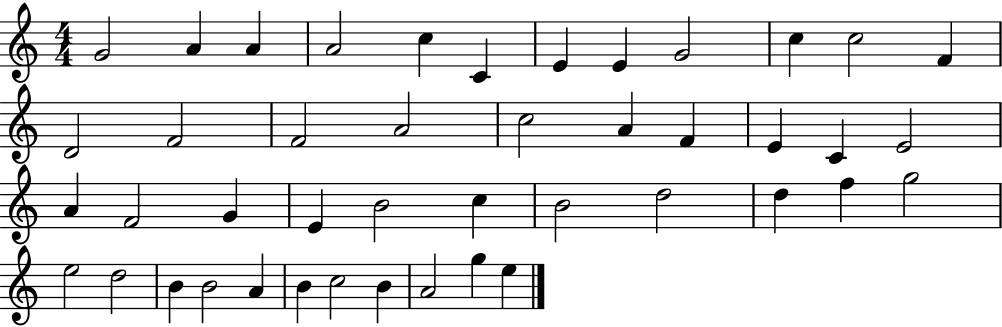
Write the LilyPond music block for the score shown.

{
  \clef treble
  \numericTimeSignature
  \time 4/4
  \key c \major
  g'2 a'4 a'4 | a'2 c''4 c'4 | e'4 e'4 g'2 | c''4 c''2 f'4 | \break d'2 f'2 | f'2 a'2 | c''2 a'4 f'4 | e'4 c'4 e'2 | \break a'4 f'2 g'4 | e'4 b'2 c''4 | b'2 d''2 | d''4 f''4 g''2 | \break e''2 d''2 | b'4 b'2 a'4 | b'4 c''2 b'4 | a'2 g''4 e''4 | \break \bar "|."
}